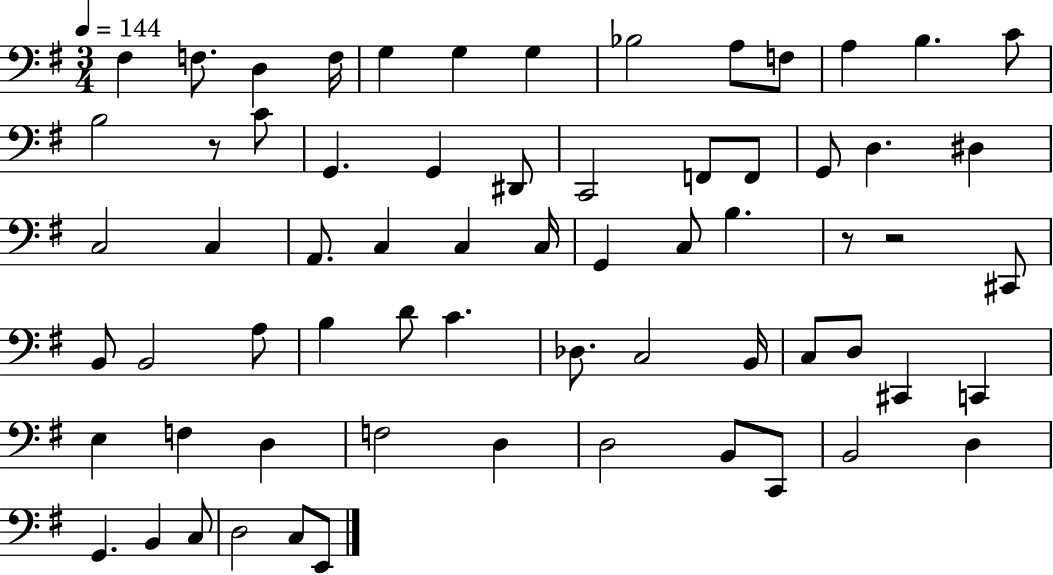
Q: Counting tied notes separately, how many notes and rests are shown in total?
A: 66